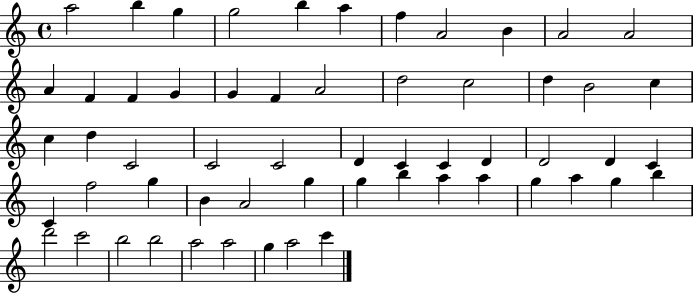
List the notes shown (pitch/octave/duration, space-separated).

A5/h B5/q G5/q G5/h B5/q A5/q F5/q A4/h B4/q A4/h A4/h A4/q F4/q F4/q G4/q G4/q F4/q A4/h D5/h C5/h D5/q B4/h C5/q C5/q D5/q C4/h C4/h C4/h D4/q C4/q C4/q D4/q D4/h D4/q C4/q C4/q F5/h G5/q B4/q A4/h G5/q G5/q B5/q A5/q A5/q G5/q A5/q G5/q B5/q D6/h C6/h B5/h B5/h A5/h A5/h G5/q A5/h C6/q